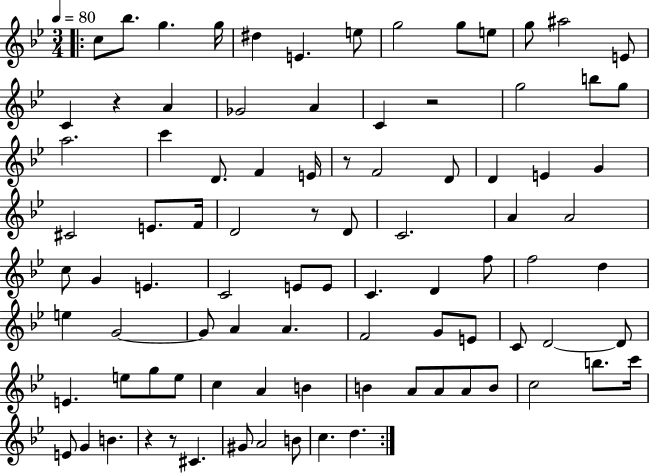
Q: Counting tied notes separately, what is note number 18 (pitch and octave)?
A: C4